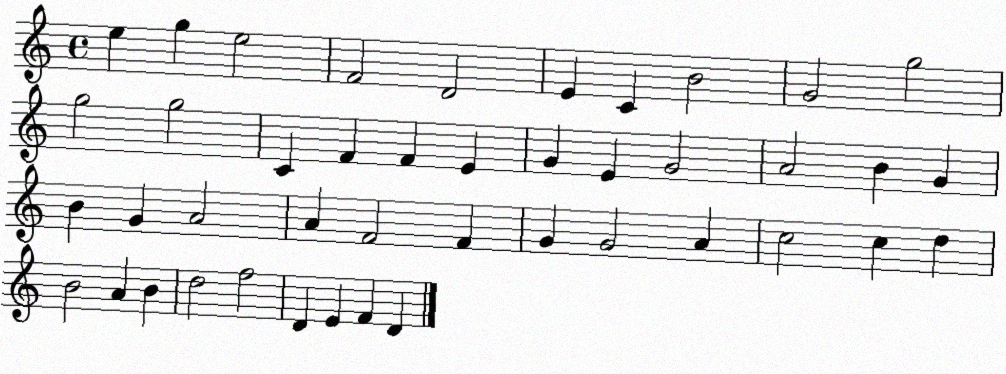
X:1
T:
M:C
L:1/8
K:C
e2 g2 e4 | F4 D4 | E2 C2 B4 | G4 g4 |
g4 g4 | C2 F2 F2 E2 | G2 E2 G4 | A4 B2 G2 |
B2 G2 A4 | A2 F4 F2 | G2 G4 A2 | c4 c2 d2 |
B4 A2 B2 | d4 f4 | D2 E2 F2 D2 |]